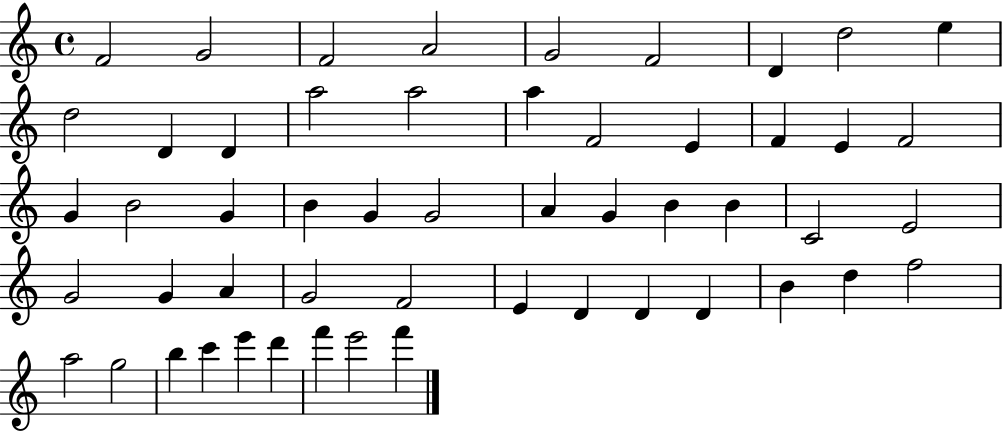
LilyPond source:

{
  \clef treble
  \time 4/4
  \defaultTimeSignature
  \key c \major
  f'2 g'2 | f'2 a'2 | g'2 f'2 | d'4 d''2 e''4 | \break d''2 d'4 d'4 | a''2 a''2 | a''4 f'2 e'4 | f'4 e'4 f'2 | \break g'4 b'2 g'4 | b'4 g'4 g'2 | a'4 g'4 b'4 b'4 | c'2 e'2 | \break g'2 g'4 a'4 | g'2 f'2 | e'4 d'4 d'4 d'4 | b'4 d''4 f''2 | \break a''2 g''2 | b''4 c'''4 e'''4 d'''4 | f'''4 e'''2 f'''4 | \bar "|."
}